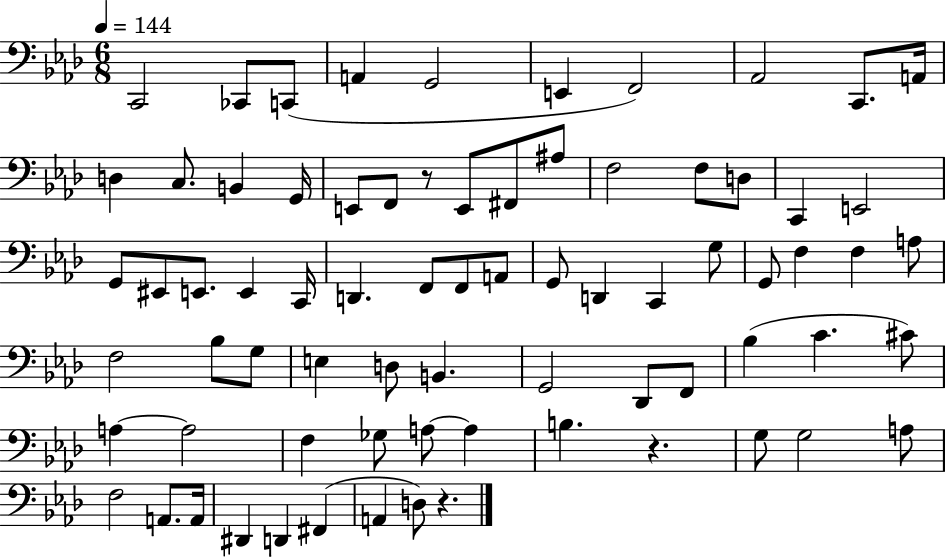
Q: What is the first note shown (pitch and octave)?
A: C2